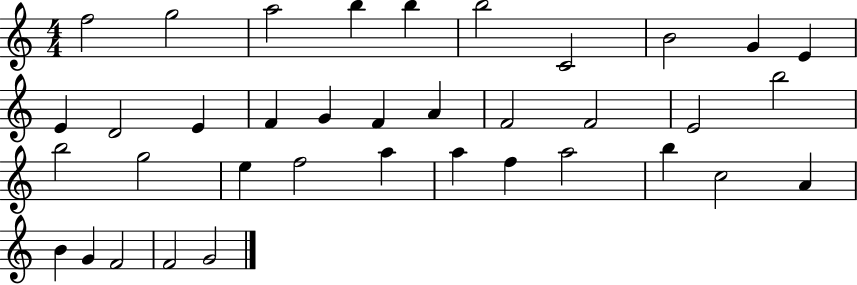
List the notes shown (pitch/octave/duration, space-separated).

F5/h G5/h A5/h B5/q B5/q B5/h C4/h B4/h G4/q E4/q E4/q D4/h E4/q F4/q G4/q F4/q A4/q F4/h F4/h E4/h B5/h B5/h G5/h E5/q F5/h A5/q A5/q F5/q A5/h B5/q C5/h A4/q B4/q G4/q F4/h F4/h G4/h